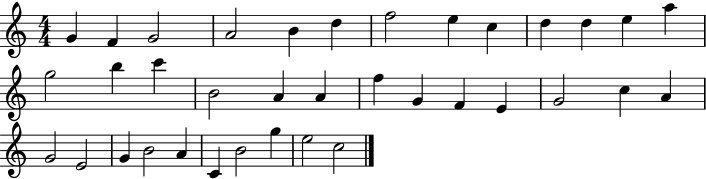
X:1
T:
M:4/4
L:1/8
K:C
G2 F2 G4 | A4 B2 d2 | f4 e2 c2 | d2 d2 e2 a2 |
g4 b2 c'2 | B4 A2 A2 | f2 G2 F2 E2 | G4 c2 A2 |
G4 E4 | G2 B4 A2 | C2 B4 g2 | e4 c4 |]